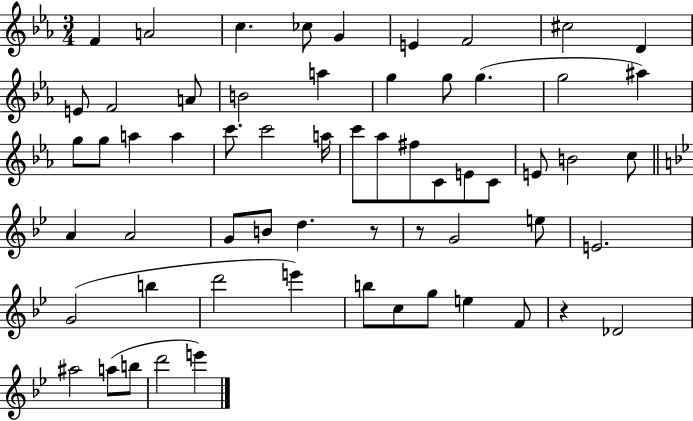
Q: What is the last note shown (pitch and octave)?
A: E6